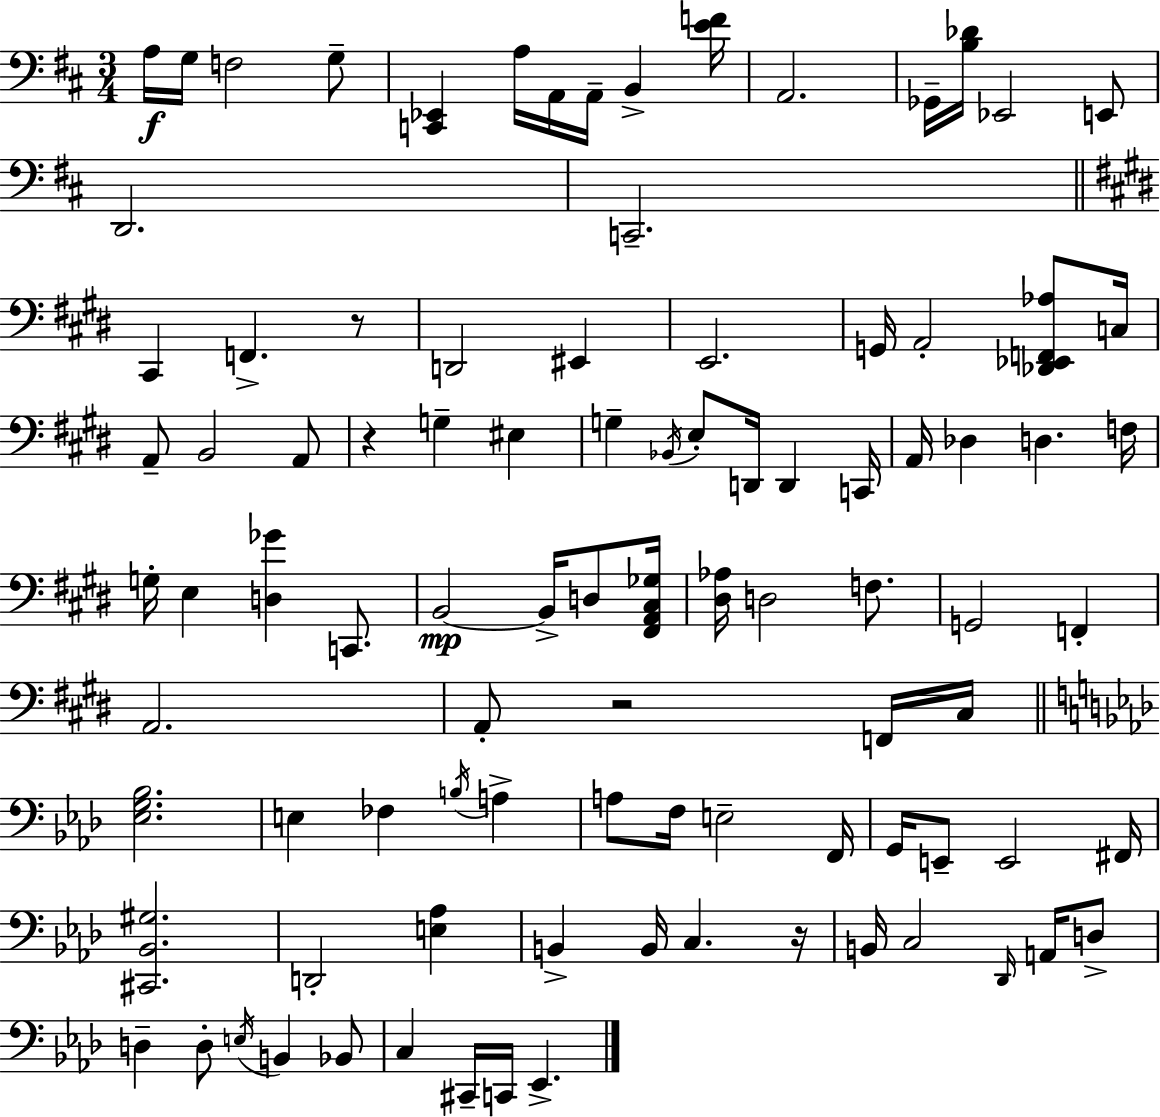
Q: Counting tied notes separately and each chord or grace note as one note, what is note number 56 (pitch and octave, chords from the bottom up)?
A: A2